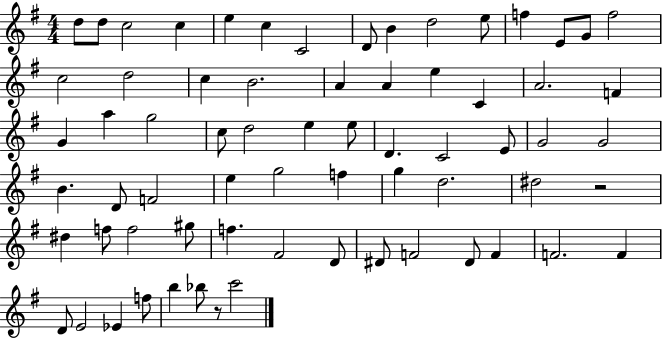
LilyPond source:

{
  \clef treble
  \numericTimeSignature
  \time 4/4
  \key g \major
  d''8 d''8 c''2 c''4 | e''4 c''4 c'2 | d'8 b'4 d''2 e''8 | f''4 e'8 g'8 f''2 | \break c''2 d''2 | c''4 b'2. | a'4 a'4 e''4 c'4 | a'2. f'4 | \break g'4 a''4 g''2 | c''8 d''2 e''4 e''8 | d'4. c'2 e'8 | g'2 g'2 | \break b'4. d'8 f'2 | e''4 g''2 f''4 | g''4 d''2. | dis''2 r2 | \break dis''4 f''8 f''2 gis''8 | f''4. fis'2 d'8 | dis'8 f'2 dis'8 f'4 | f'2. f'4 | \break d'8 e'2 ees'4 f''8 | b''4 bes''8 r8 c'''2 | \bar "|."
}